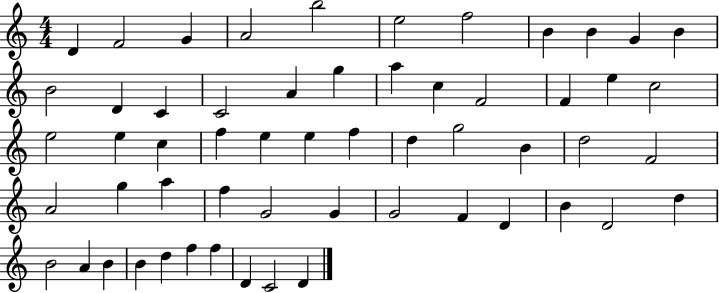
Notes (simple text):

D4/q F4/h G4/q A4/h B5/h E5/h F5/h B4/q B4/q G4/q B4/q B4/h D4/q C4/q C4/h A4/q G5/q A5/q C5/q F4/h F4/q E5/q C5/h E5/h E5/q C5/q F5/q E5/q E5/q F5/q D5/q G5/h B4/q D5/h F4/h A4/h G5/q A5/q F5/q G4/h G4/q G4/h F4/q D4/q B4/q D4/h D5/q B4/h A4/q B4/q B4/q D5/q F5/q F5/q D4/q C4/h D4/q